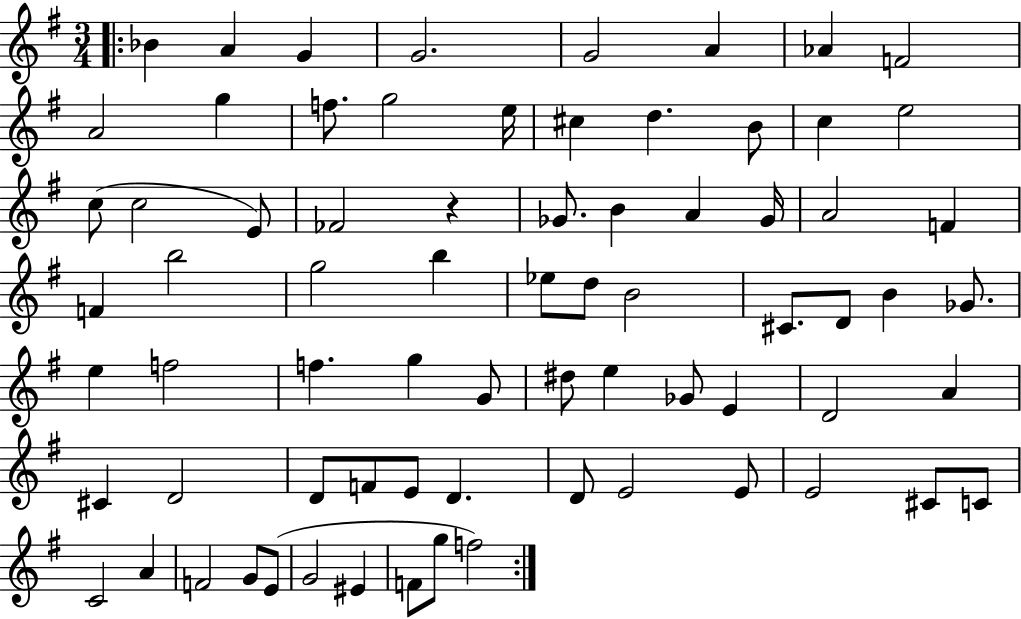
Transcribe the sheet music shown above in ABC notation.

X:1
T:
M:3/4
L:1/8
K:G
|: _B2 A2 G2 | G6 | G4 A2 | _A2 =F4 |
A4 g2 | =f3/2 g4 e/2 | ^c2 d3 B | c2 e4 |
(c c4 E) | _F4 z2 | _G3/2 B2 A2 _G/2 | A4 =F2 |
=F2 b4 | g4 b2 | _e d B4 | ^C3/2 D B2 _G3/2 |
e2 =f4 | =f3 g2 G | ^d e2 _G E2 | D4 A2 |
^C2 D4 | D =F E D3 | D E4 E | E4 ^C =C |
C4 A2 | =F4 G (E | G4 ^E2 | =F g =f4) :|